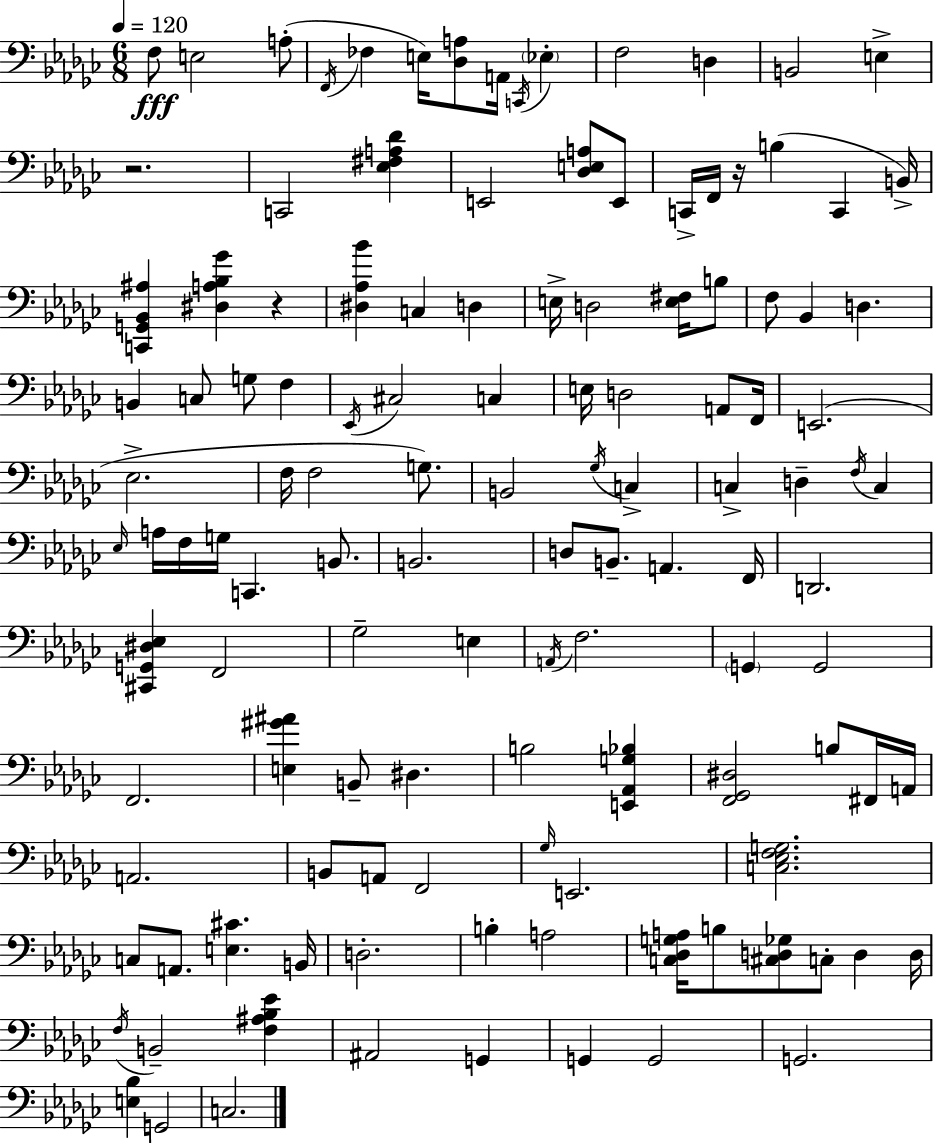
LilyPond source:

{
  \clef bass
  \numericTimeSignature
  \time 6/8
  \key ees \minor
  \tempo 4 = 120
  f8\fff e2 a8-.( | \acciaccatura { f,16 } fes4 e16) <des a>8 a,16 \acciaccatura { c,16 } \parenthesize ees4-. | f2 d4 | b,2 e4-> | \break r2. | c,2 <ees fis a des'>4 | e,2 <des e a>8 e,8 | c,16-> f,16 r16 b4( c,4 b,16->) | \break <c, g, bes, ais>4 <dis a bes ges'>4 r4 | <dis aes bes'>4 c4 d4 | e16-> d2 <e fis>16 b8 | f8 bes,4 d4. | \break b,4 c8 g8 f4 | \acciaccatura { ees,16 } cis2 c4 | e16 d2 a,8 f,16 | e,2.( | \break ees2.-> | f16 f2 g8.) | b,2 \acciaccatura { ges16 } c4-> | c4-> d4-- \acciaccatura { f16 } c4 | \break \grace { ees16 } a16 f16 g16 c,4. b,8. | b,2. | d8 b,8.-- a,4. f,16 | d,2. | \break <cis, g, dis ees>4 f,2 | ges2-- e4 | \acciaccatura { a,16 } f2. | \parenthesize g,4 g,2 | \break f,2. | <e gis' ais'>4 b,8-- dis4. | b2 <e, aes, g bes>4 | <f, ges, dis>2 b8 fis,16 a,16 | \break a,2. | b,8 a,8 f,2 | \grace { ges16 } e,2. | <c ees f g>2. | \break c8 a,8. <e cis'>4. b,16 | d2.-. | b4-. a2 | <c des g a>16 b8 <cis d ges>8 c8-. d4 d16 | \break \acciaccatura { f16 } b,2-- <f ais bes ees'>4 | ais,2 g,4 | g,4 g,2 | g,2. | \break <e bes>4 g,2 | c2. | \bar "|."
}